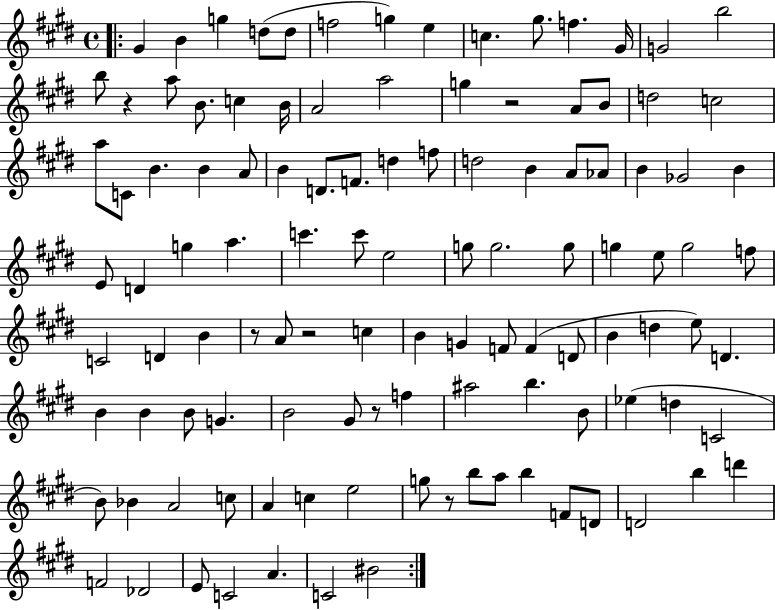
{
  \clef treble
  \time 4/4
  \defaultTimeSignature
  \key e \major
  \repeat volta 2 { \bar ".|:" gis'4 b'4 g''4 d''8( d''8 | f''2 g''4) e''4 | c''4. gis''8. f''4. gis'16 | g'2 b''2 | \break b''8 r4 a''8 b'8. c''4 b'16 | a'2 a''2 | g''4 r2 a'8 b'8 | d''2 c''2 | \break a''8 c'8 b'4. b'4 a'8 | b'4 d'8. f'8. d''4 f''8 | d''2 b'4 a'8 aes'8 | b'4 ges'2 b'4 | \break e'8 d'4 g''4 a''4. | c'''4. c'''8 e''2 | g''8 g''2. g''8 | g''4 e''8 g''2 f''8 | \break c'2 d'4 b'4 | r8 a'8 r2 c''4 | b'4 g'4 f'8 f'4( d'8 | b'4 d''4 e''8) d'4. | \break b'4 b'4 b'8 g'4. | b'2 gis'8 r8 f''4 | ais''2 b''4. b'8 | ees''4( d''4 c'2 | \break b'8) bes'4 a'2 c''8 | a'4 c''4 e''2 | g''8 r8 b''8 a''8 b''4 f'8 d'8 | d'2 b''4 d'''4 | \break f'2 des'2 | e'8 c'2 a'4. | c'2 bis'2 | }
}